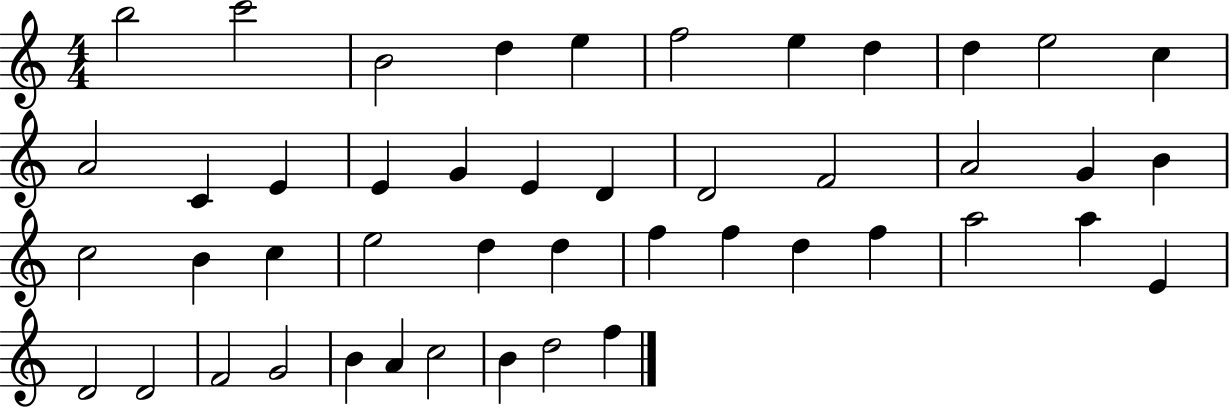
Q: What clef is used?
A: treble